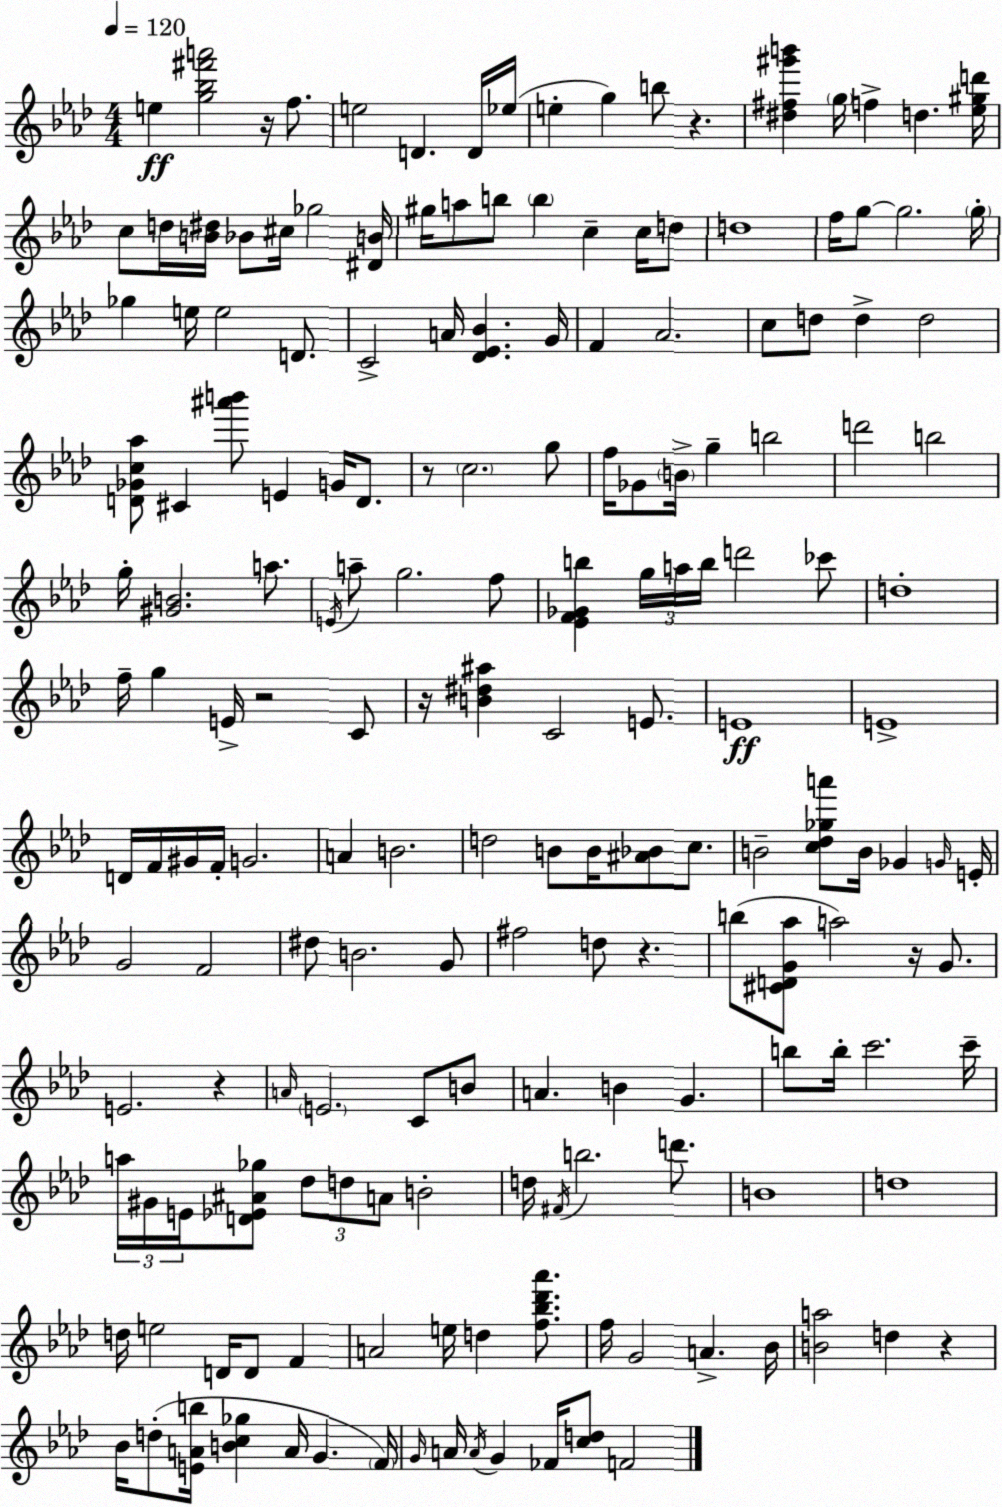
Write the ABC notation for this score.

X:1
T:
M:4/4
L:1/8
Q:1/4=120
K:Ab
!ff!=e2 [gb^f'=a']4 z/2 =f3/2 | =e4 =D3 =D/2 (_e/2 | .=e2 g2) =b z3 | [^d^f^g'=b']2 =g/2 !accent!=f2 =d3 [e^g=d']/2 |
c =d/2 [=B^d]/2 _B ^c/2 _g4 [^D=B]/2 | ^g/2 =a =b =b2 !tenuto!c2 c/2 =d | =d8 | f/2 g- g6 .g/2 |
_g2 =e/2 =e4 =D3/2 | !accent!C4 =A/2 [DEB]3 G/2 | F2 A6 | c =d !accent!=d2 =d4 |
[=D_Gca] ^C2 [^a'=b'] =E2 =G/2 =D3/2 | z c6 g | f/2 _G !accent!=B/2 !tenuto!=g2 =b4 | =d'4 =b4 |
.g/2 [^G=B]6 =a3/2 | {/=E/2} !tenuto!=a g6 f | [EF_G=b]2 (3=g/2 =a/2 =b/2 =d'4 _c' | .=d8 |
!tenuto!f/2 g2 !accent!=E/2 z4 C | z/2 [=B^d^a]2 C4 =E3/2 | !ff!=E8 | !accent!=E8 |
=D/2 F/2 ^G/2 .F/2 =G6 | =A2 =B6 | =d4 =B =B/2 [^A_B] c3/2 | !tenuto!=B4 [cd_g=a'] =B/2 _G2 {=G/2} .=E/2 |
G4 F4 | ^d =B6 G | ^f4 =d z3 | (=b [^C=DGa] =a4) z/2 G3/2 |
=E6 z2 | {=A/2} =E6 C =B | =A3 =B2 G3 | =b .=b/2 c'6 !tenuto!c'/2 |
(3=a/2 ^G/2 =E/2 [=D_E^A_g] (3_d =d =A .=B4 | =d/2 {/^F/2} =b6 =d'3/2 | =B8 | =d8 |
=d/2 =e4 =D/2 =D F2 | =A4 =e/2 =d2 [fb_d'_a']3/2 | f/2 G4 !accent!=A3 B/2 | [=B=a]4 =d2 z2 |
B/2 (.=d [=E=A=b]/2 [=Bc_g]2 =A/2 =G3 F/2) | {G/2} =A/2 {/=A/2} G2 _F/2 [c=d] =F4 |]